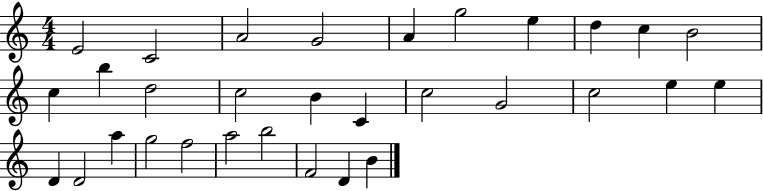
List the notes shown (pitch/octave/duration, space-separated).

E4/h C4/h A4/h G4/h A4/q G5/h E5/q D5/q C5/q B4/h C5/q B5/q D5/h C5/h B4/q C4/q C5/h G4/h C5/h E5/q E5/q D4/q D4/h A5/q G5/h F5/h A5/h B5/h F4/h D4/q B4/q